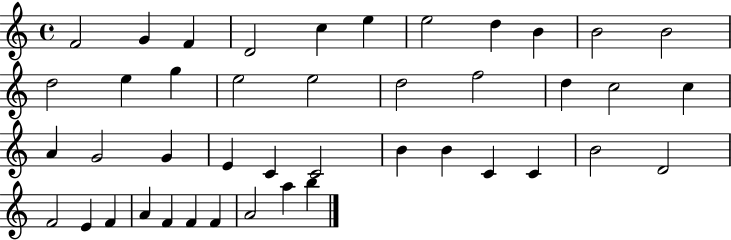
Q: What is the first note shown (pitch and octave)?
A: F4